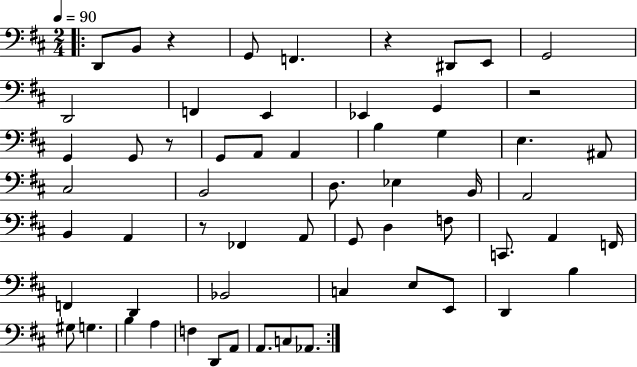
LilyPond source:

{
  \clef bass
  \numericTimeSignature
  \time 2/4
  \key d \major
  \tempo 4 = 90
  \repeat volta 2 { \bar ".|:" d,8 b,8 r4 | g,8 f,4. | r4 dis,8 e,8 | g,2 | \break d,2 | f,4 e,4 | ees,4 g,4 | r2 | \break g,4 g,8 r8 | g,8 a,8 a,4 | b4 g4 | e4. ais,8 | \break cis2 | b,2 | d8. ees4 b,16 | a,2 | \break b,4 a,4 | r8 fes,4 a,8 | g,8 d4 f8 | c,8. a,4 f,16 | \break f,4 d,4 | bes,2 | c4 e8 e,8 | d,4 b4 | \break gis8 g4. | b4 a4 | f4 d,8 a,8 | a,8. c8 aes,8. | \break }
}